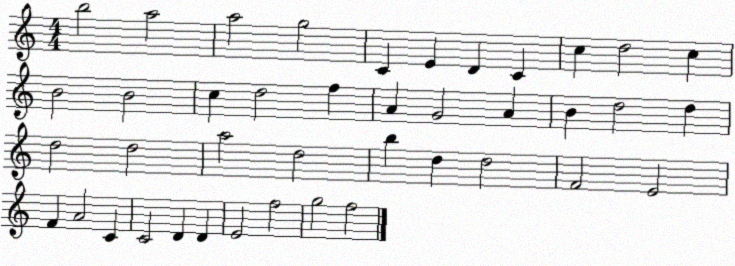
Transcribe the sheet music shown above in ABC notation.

X:1
T:
M:4/4
L:1/8
K:C
b4 a4 | a4 g4 | C2 E2 D2 C2 | c2 d4 c2 |
B4 B4 | c2 d4 f2 | A2 G4 A2 | B2 d4 d2 |
d4 d4 | a4 d4 | b2 d2 d4 | F4 E4 |
F2 A4 C2 | C4 D2 D2 | E4 f4 | g4 f4 |]